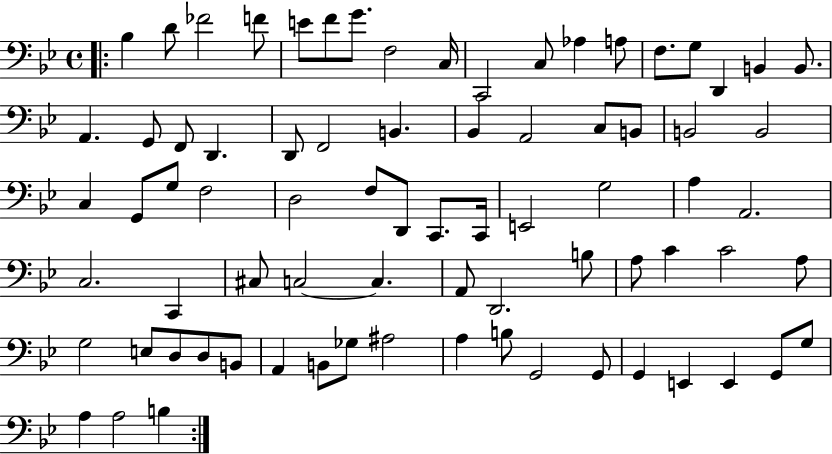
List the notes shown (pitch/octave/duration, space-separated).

Bb3/q D4/e Fb4/h F4/e E4/e F4/e G4/e. F3/h C3/s C2/h C3/e Ab3/q A3/e F3/e. G3/e D2/q B2/q B2/e. A2/q. G2/e F2/e D2/q. D2/e F2/h B2/q. Bb2/q A2/h C3/e B2/e B2/h B2/h C3/q G2/e G3/e F3/h D3/h F3/e D2/e C2/e. C2/s E2/h G3/h A3/q A2/h. C3/h. C2/q C#3/e C3/h C3/q. A2/e D2/h. B3/e A3/e C4/q C4/h A3/e G3/h E3/e D3/e D3/e B2/e A2/q B2/e Gb3/e A#3/h A3/q B3/e G2/h G2/e G2/q E2/q E2/q G2/e G3/e A3/q A3/h B3/q